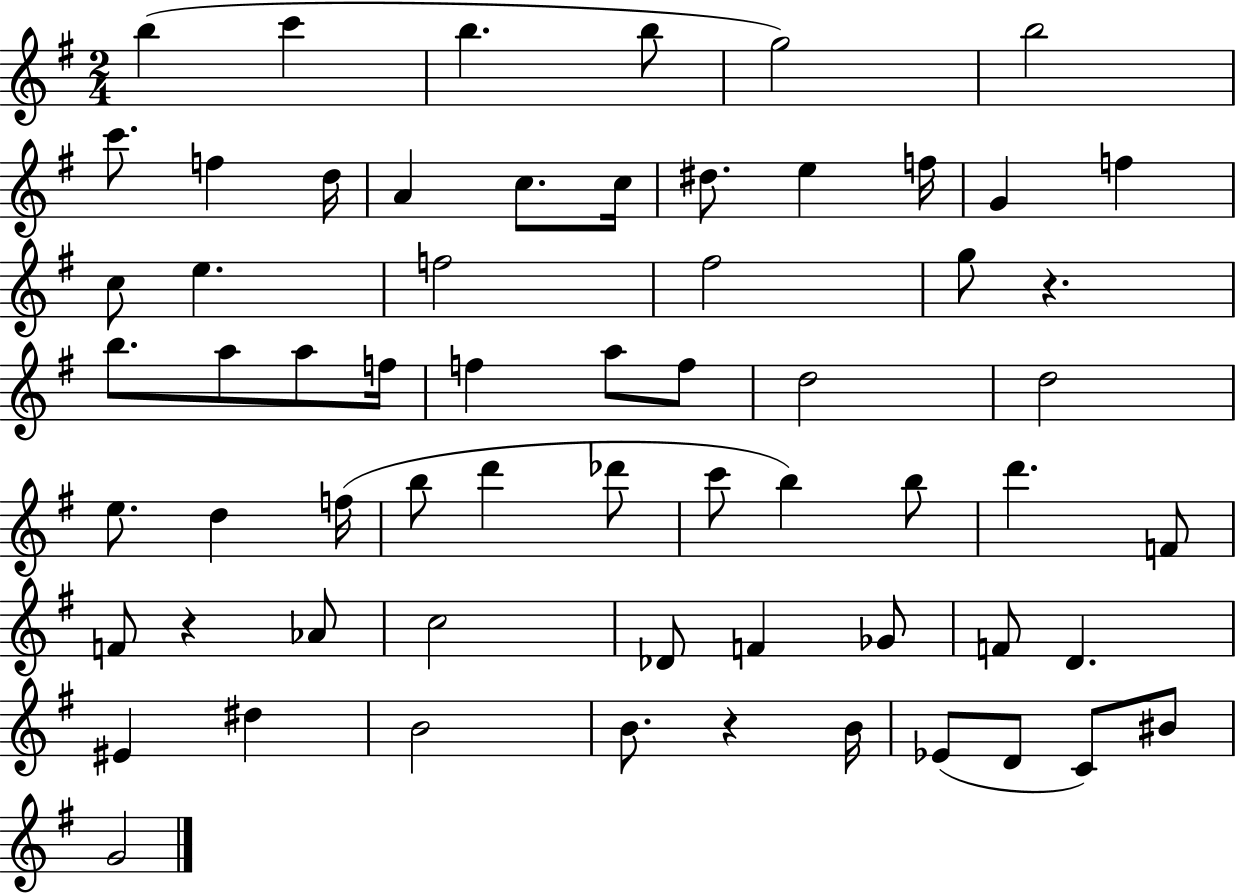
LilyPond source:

{
  \clef treble
  \numericTimeSignature
  \time 2/4
  \key g \major
  b''4( c'''4 | b''4. b''8 | g''2) | b''2 | \break c'''8. f''4 d''16 | a'4 c''8. c''16 | dis''8. e''4 f''16 | g'4 f''4 | \break c''8 e''4. | f''2 | fis''2 | g''8 r4. | \break b''8. a''8 a''8 f''16 | f''4 a''8 f''8 | d''2 | d''2 | \break e''8. d''4 f''16( | b''8 d'''4 des'''8 | c'''8 b''4) b''8 | d'''4. f'8 | \break f'8 r4 aes'8 | c''2 | des'8 f'4 ges'8 | f'8 d'4. | \break eis'4 dis''4 | b'2 | b'8. r4 b'16 | ees'8( d'8 c'8) bis'8 | \break g'2 | \bar "|."
}